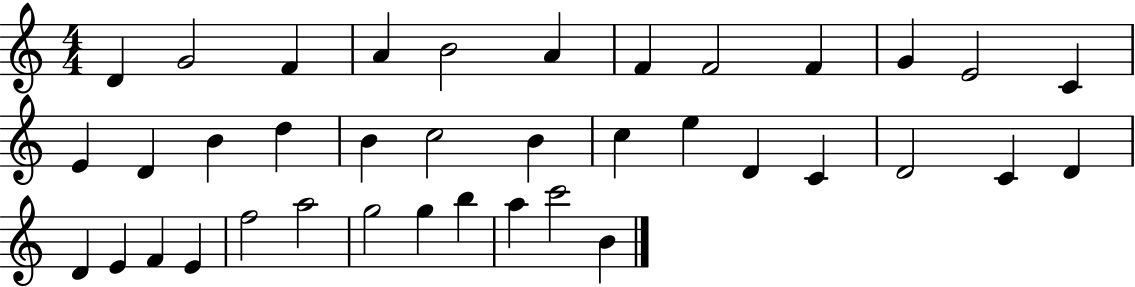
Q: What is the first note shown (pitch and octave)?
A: D4